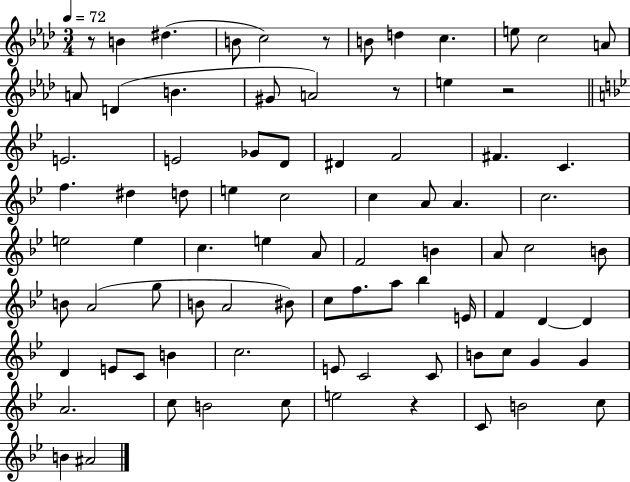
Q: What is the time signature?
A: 3/4